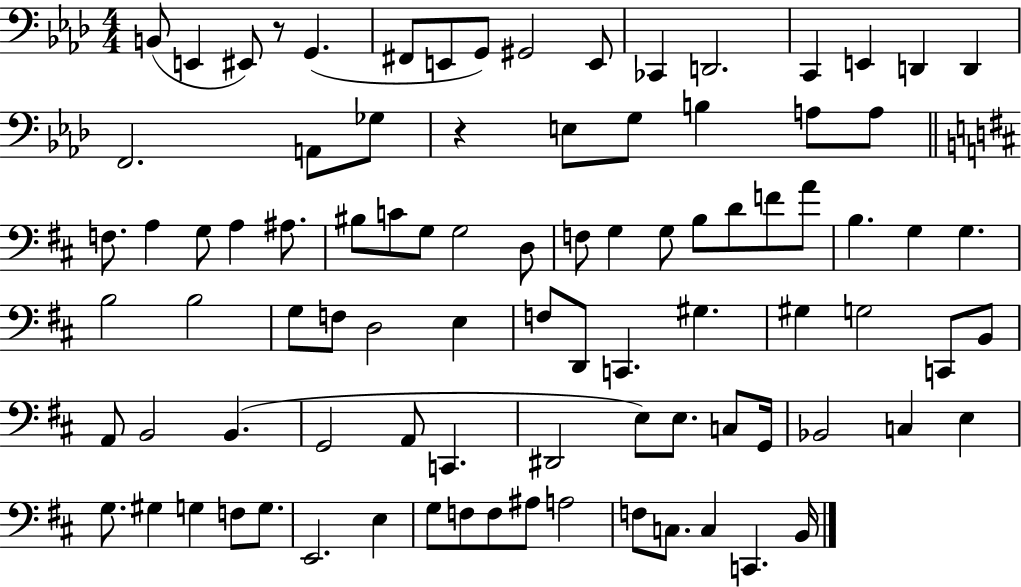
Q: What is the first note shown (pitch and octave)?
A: B2